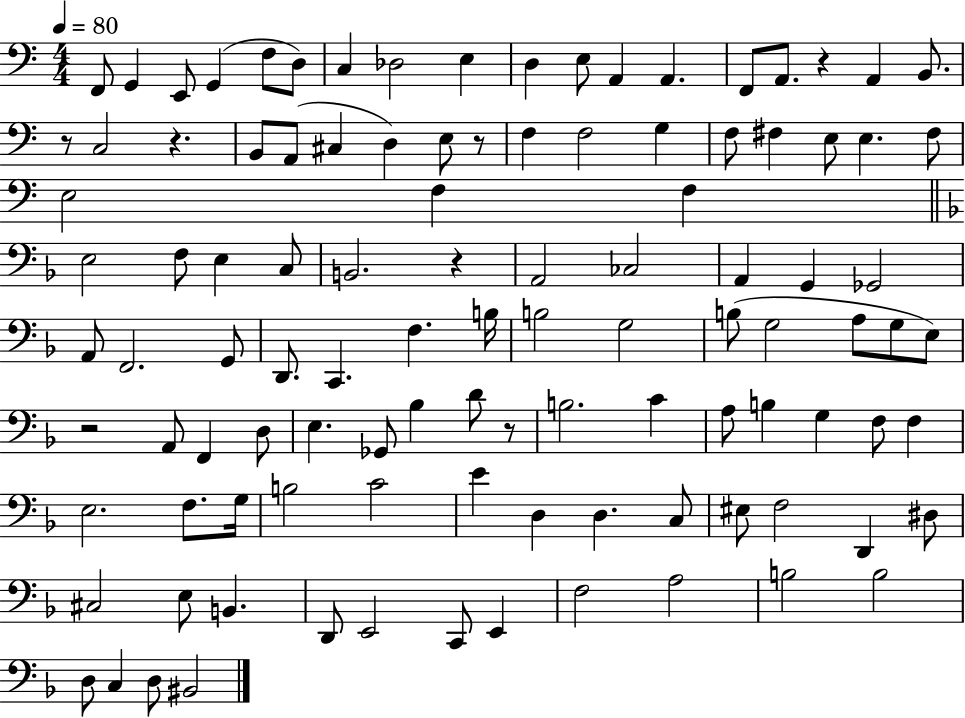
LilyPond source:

{
  \clef bass
  \numericTimeSignature
  \time 4/4
  \key c \major
  \tempo 4 = 80
  f,8 g,4 e,8 g,4( f8 d8) | c4 des2 e4 | d4 e8 a,4 a,4. | f,8 a,8. r4 a,4 b,8. | \break r8 c2 r4. | b,8 a,8( cis4 d4) e8 r8 | f4 f2 g4 | f8 fis4 e8 e4. fis8 | \break e2 f4 f4 | \bar "||" \break \key f \major e2 f8 e4 c8 | b,2. r4 | a,2 ces2 | a,4 g,4 ges,2 | \break a,8 f,2. g,8 | d,8. c,4. f4. b16 | b2 g2 | b8( g2 a8 g8 e8) | \break r2 a,8 f,4 d8 | e4. ges,8 bes4 d'8 r8 | b2. c'4 | a8 b4 g4 f8 f4 | \break e2. f8. g16 | b2 c'2 | e'4 d4 d4. c8 | eis8 f2 d,4 dis8 | \break cis2 e8 b,4. | d,8 e,2 c,8 e,4 | f2 a2 | b2 b2 | \break d8 c4 d8 bis,2 | \bar "|."
}